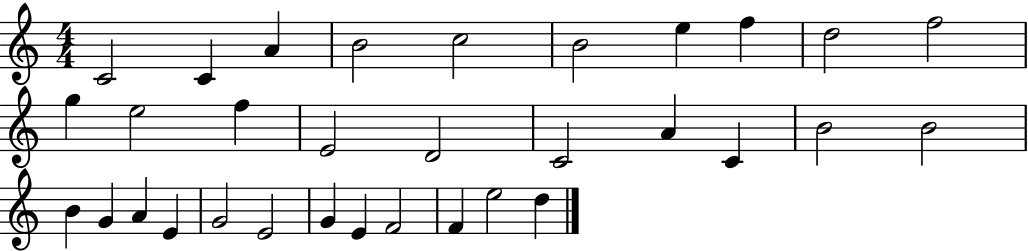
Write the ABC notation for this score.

X:1
T:
M:4/4
L:1/8
K:C
C4 C2 A2 | B4 c4 | B4 e2 f2 | d4 f4 |
g2 e4 f2 | E4 D4 | C4 A2 C2 | B4 B4 |
B2 G2 A2 E2 | G4 E4 | G2 E2 F4 | F2 e4 d2 |]